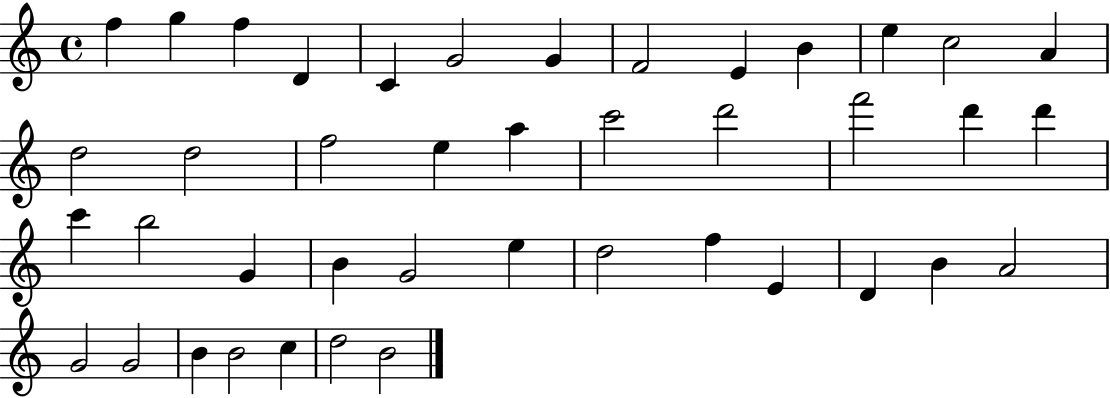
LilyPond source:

{
  \clef treble
  \time 4/4
  \defaultTimeSignature
  \key c \major
  f''4 g''4 f''4 d'4 | c'4 g'2 g'4 | f'2 e'4 b'4 | e''4 c''2 a'4 | \break d''2 d''2 | f''2 e''4 a''4 | c'''2 d'''2 | f'''2 d'''4 d'''4 | \break c'''4 b''2 g'4 | b'4 g'2 e''4 | d''2 f''4 e'4 | d'4 b'4 a'2 | \break g'2 g'2 | b'4 b'2 c''4 | d''2 b'2 | \bar "|."
}